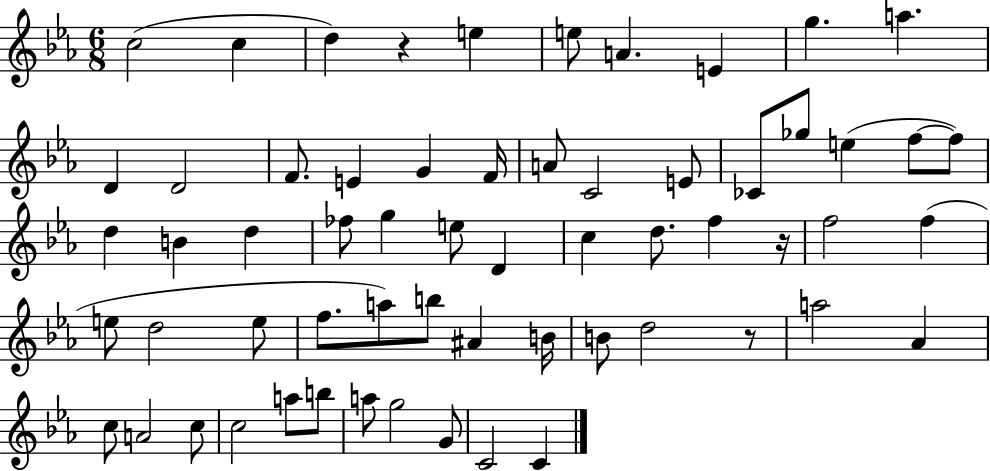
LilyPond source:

{
  \clef treble
  \numericTimeSignature
  \time 6/8
  \key ees \major
  c''2( c''4 | d''4) r4 e''4 | e''8 a'4. e'4 | g''4. a''4. | \break d'4 d'2 | f'8. e'4 g'4 f'16 | a'8 c'2 e'8 | ces'8 ges''8 e''4( f''8~ f''8) | \break d''4 b'4 d''4 | fes''8 g''4 e''8 d'4 | c''4 d''8. f''4 r16 | f''2 f''4( | \break e''8 d''2 e''8 | f''8. a''8) b''8 ais'4 b'16 | b'8 d''2 r8 | a''2 aes'4 | \break c''8 a'2 c''8 | c''2 a''8 b''8 | a''8 g''2 g'8 | c'2 c'4 | \break \bar "|."
}